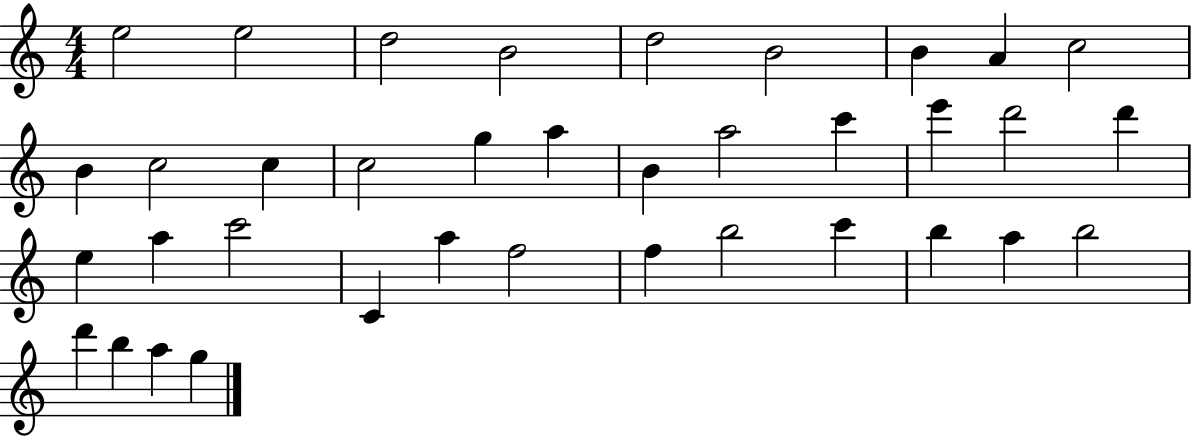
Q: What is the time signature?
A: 4/4